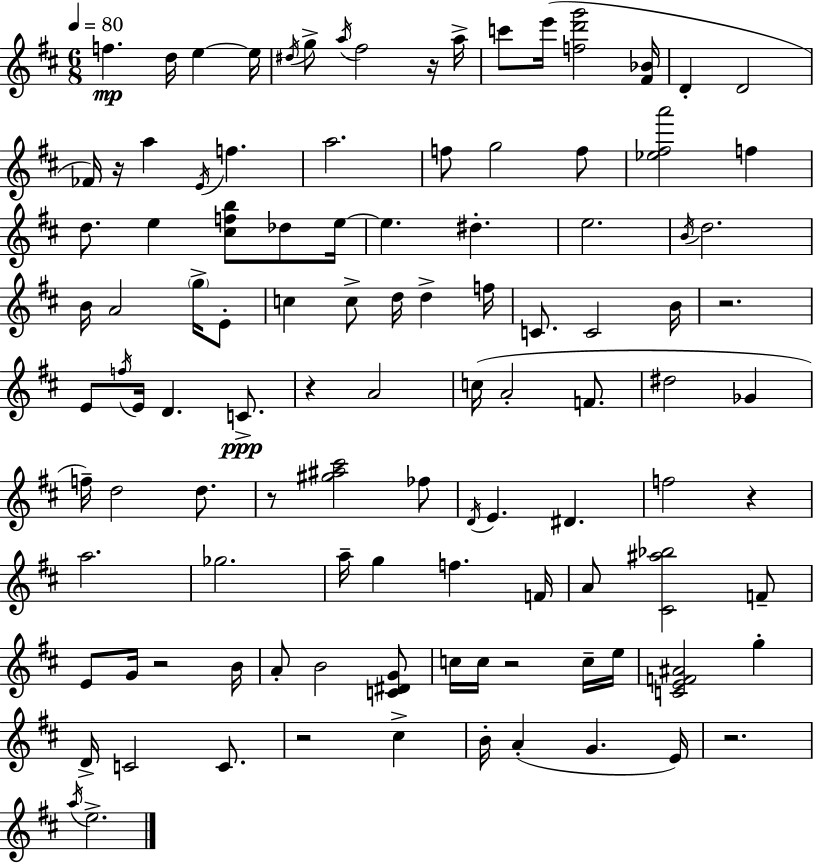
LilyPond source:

{
  \clef treble
  \numericTimeSignature
  \time 6/8
  \key d \major
  \tempo 4 = 80
  f''4.\mp d''16 e''4~ e''16 | \acciaccatura { dis''16 } g''8-> \acciaccatura { a''16 } fis''2 r16 a''16-> | c'''8 e'''16( <f'' d''' g'''>2 <fis' bes'>16 | d'4-. d'2 | \break fes'16) r16 a''4 \acciaccatura { e'16 } f''4. | a''2. | f''8 g''2 f''8 | <ees'' fis'' a'''>2 f''4 | \break d''8. e''4 <cis'' f'' b''>8 des''8 e''16~ | e''4. dis''4.-. | e''2. | \acciaccatura { b'16 } d''2. | \break b'16 a'2 \parenthesize g''16-> e'8-. | c''4 c''8-> d''16 d''4-> f''16 | c'8. c'2 b'16 | r2. | \break e'8 \acciaccatura { f''16 } e'16 d'4. c'8.->\ppp | r4 a'2 | c''16( a'2-. f'8. | dis''2 ges'4 | \break f''16--) d''2 d''8. | r8 <gis'' ais'' cis'''>2 fes''8 | \acciaccatura { d'16 } e'4. dis'4. | f''2 r4 | \break a''2. | ges''2. | a''16-- g''4 f''4. f'16 | a'8 <cis' ais'' bes''>2 f'8-- | \break e'8 g'16 r2 b'16 | a'8-. b'2 <c' dis' g'>8 | c''16 c''16 r2 c''16-- e''16 | <c' e' f' ais'>2 g''4-. | \break d'16-> c'2 c'8. | r2 cis''4-> | b'16-. a'4-.( g'4. e'16) | r2. | \break \acciaccatura { a''16 } e''2.-> | \bar "|."
}